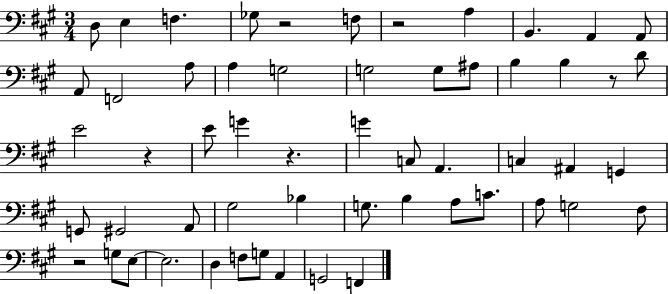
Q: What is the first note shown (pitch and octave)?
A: D3